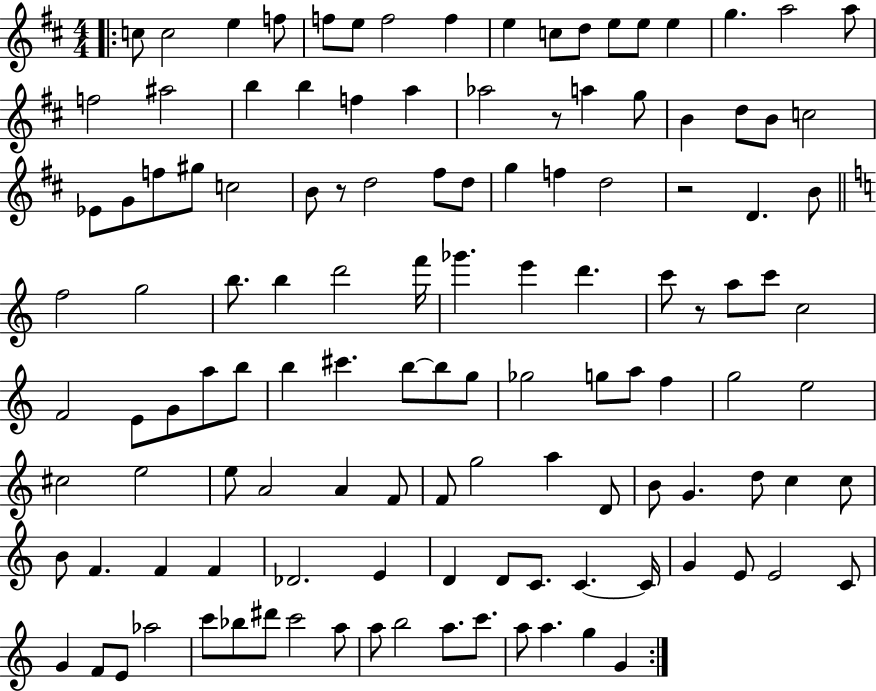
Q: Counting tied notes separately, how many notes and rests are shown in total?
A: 124